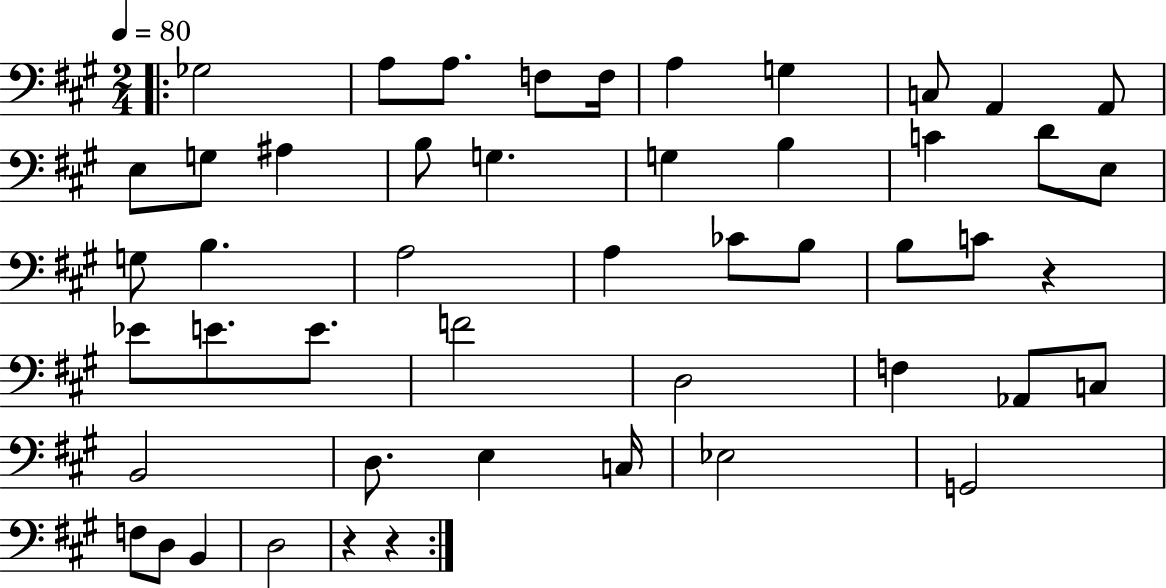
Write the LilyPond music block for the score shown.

{
  \clef bass
  \numericTimeSignature
  \time 2/4
  \key a \major
  \tempo 4 = 80
  \repeat volta 2 { \bar ".|:" ges2 | a8 a8. f8 f16 | a4 g4 | c8 a,4 a,8 | \break e8 g8 ais4 | b8 g4. | g4 b4 | c'4 d'8 e8 | \break g8 b4. | a2 | a4 ces'8 b8 | b8 c'8 r4 | \break ees'8 e'8. e'8. | f'2 | d2 | f4 aes,8 c8 | \break b,2 | d8. e4 c16 | ees2 | g,2 | \break f8 d8 b,4 | d2 | r4 r4 | }
}